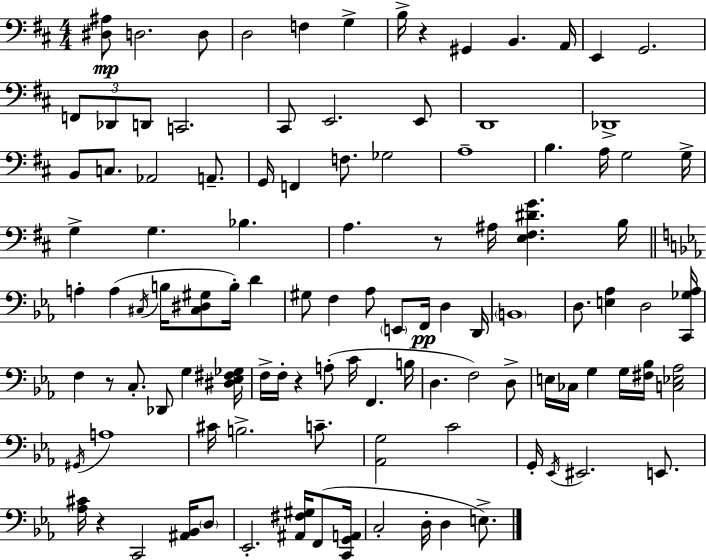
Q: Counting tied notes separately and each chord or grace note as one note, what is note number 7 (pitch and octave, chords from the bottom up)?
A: B3